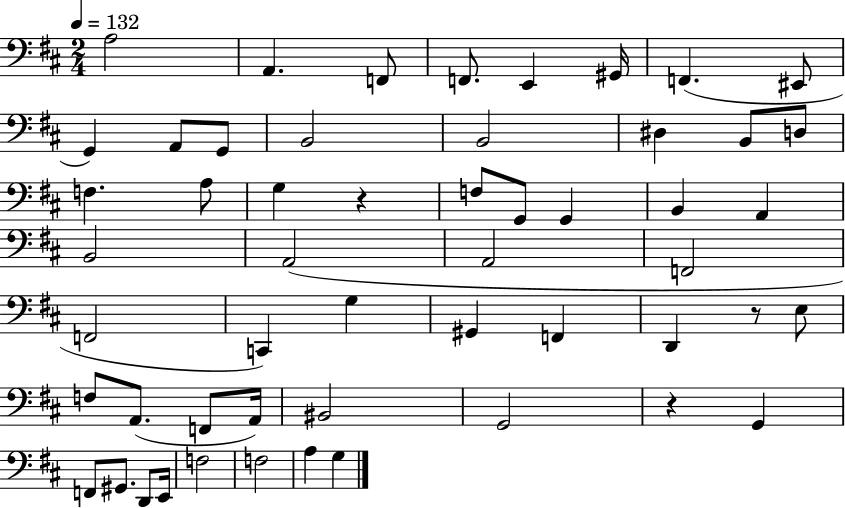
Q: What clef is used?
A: bass